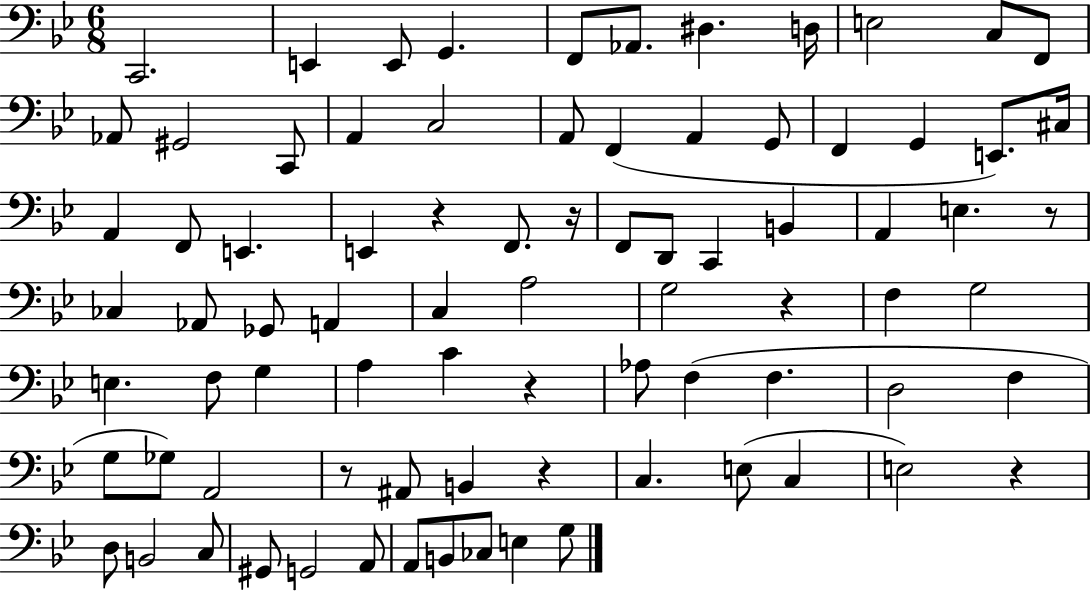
X:1
T:
M:6/8
L:1/8
K:Bb clef=bass
C,,6 | =E,,2 =E,, G,,3 | F,, _A,,3/2 ^D,3 =D,/2 | =E,4 C, F,, |
_A,, ^G,,4 C,, | A,,2 C,4 | A,, (F,,2 A,,2 G,, | F,,2 G,,2 =E,,3/2) ^C,/2 |
A,,2 F,, =E,,3 | =E,,2 z2 F,,3/2 z/2 | F,, D,, C,,2 =B,,2 | A,,2 =E,3 z |
_C,2 _A,, _G,, =A,,2 | C,2 A,4 | G,4 z2 | F,2 G,4 |
=E,3 F, G,2 | A,2 C2 z2 | _A, (F,2 F,3 | D,4 F,2 |
G, _G,) A,,4 | z ^A,, =B,,2 z2 | C,3 (=E, C,2 | =E,4) z2 |
D, =B,,4 C, | ^G,, =G,,4 A,, | A,, =B,, _C, =E,2 G, |]